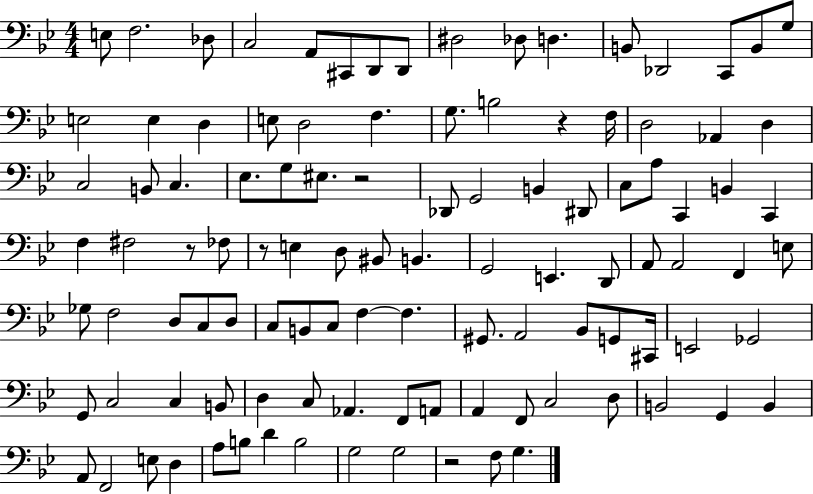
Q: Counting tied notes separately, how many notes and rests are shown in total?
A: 107